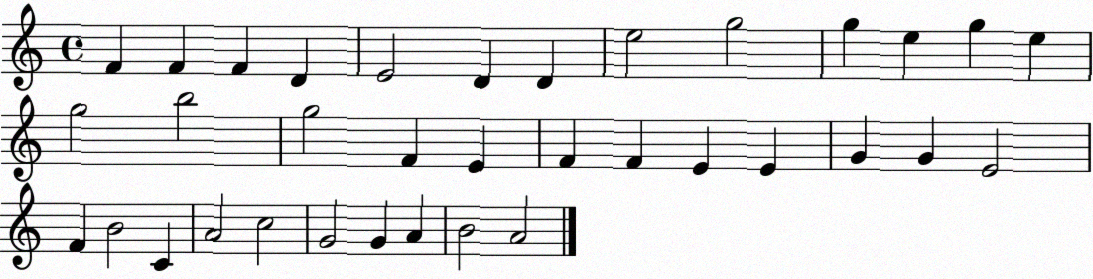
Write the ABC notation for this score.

X:1
T:
M:C
L:1/8
K:C
F2 F2 F2 D2 | E4 D2 D2 | e4 g4 | g2 e2 g2 e2 |
g4 b4 | g4 F2 E2 | F2 F2 E2 E2 | G2 G2 E4 |
F2 B4 C2 | A4 c4 | G4 G2 A2 | B4 A4 |]